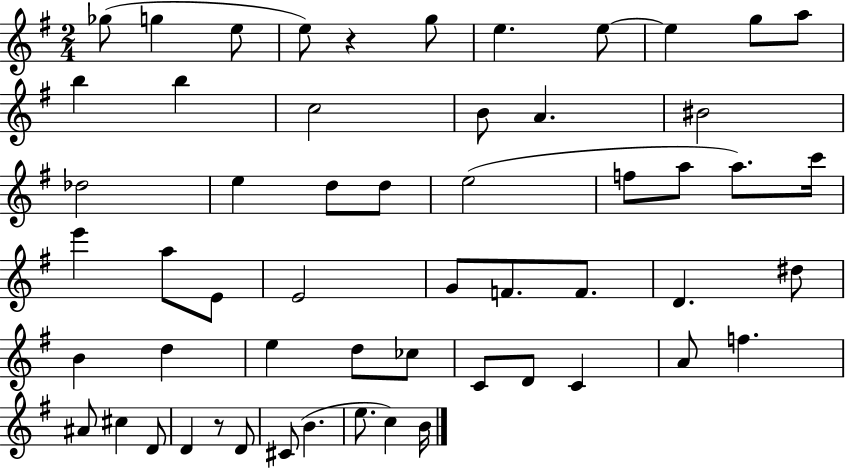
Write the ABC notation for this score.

X:1
T:
M:2/4
L:1/8
K:G
(_g =g2 e | e) z2 g | e3 e- | e2 g a |
b2 b2 | c4 | B A3 | ^B4 |
_d4 | e2 d d | (e4 | =f a a3/2) c'/2 |
e'2 a E | E4 | G =F3/2 =F3/2 | D3 ^d |
B2 d2 | e2 d _c | C D C2 | A =f3 |
^A ^c2 D | D2 z D | (^C B3 | e3/2 c2) B/2 |]